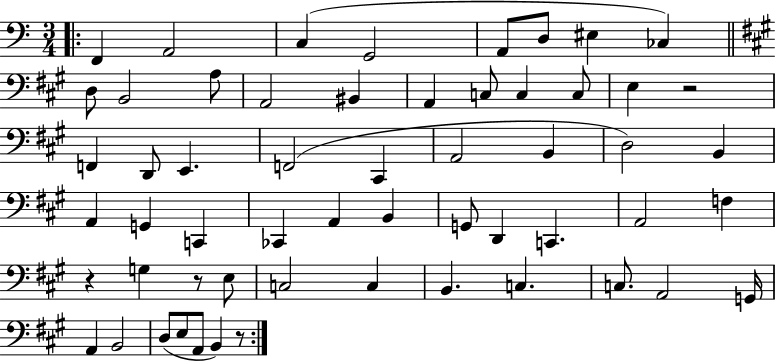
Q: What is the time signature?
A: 3/4